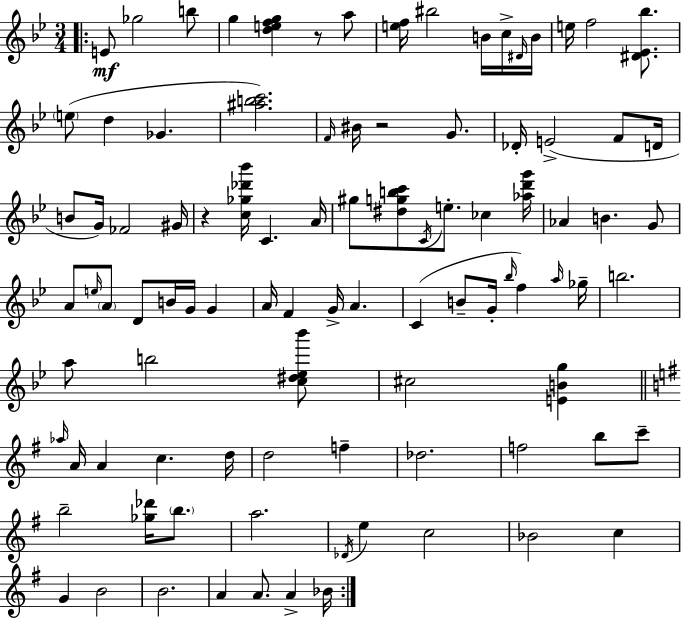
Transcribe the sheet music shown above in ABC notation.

X:1
T:
M:3/4
L:1/8
K:Gm
|: !mf!=E _g4 =b | g2 [d=efg]2 z a | [=ef]/2 ^b4 =B/2 !accent!c/2 {^D/2} =B/2 | =e/2 f4 [^D_Eb]3/2 |
(=e d2 _G3 | [^a=bc']6) | {F/2} ^B/2 z4 G3/2 | ._D/2 (!accent!=E4 F =D/2 |
=B G/2) _F4 ^G/2 | z2 [c_g_d'b']/2 C3 A/2 | ^g [^d=g=bc'] {/C/2} .=e3/2 _c2 [_a=d'=g']/2 | _A2 =B3 G |
A {=e/2} A D =B/2 G/2 G2 | A/2 F2 !accent!G/2 A3 | (C2 !tenuto!=B .G/2 {_b/2} f2) {a/2} !tenuto!_g/2 | =b6 |
a =b4 [c^de_b'] | ^c4 [=E=Bg]2 ||
K:G
{_a/2} =A/2 =A2 c3 d/2 | d4 !tenuto!=f2 | _d6 | =f4 b !tenuto!c' |
!tenuto!b4 [_g_d']/2 b3/2 | a6 | {/_D/2} e2 c4 | _B4 c2 |
G2 B4 | B6 | A2 A3/2 !accent!A2 _B/2 :|